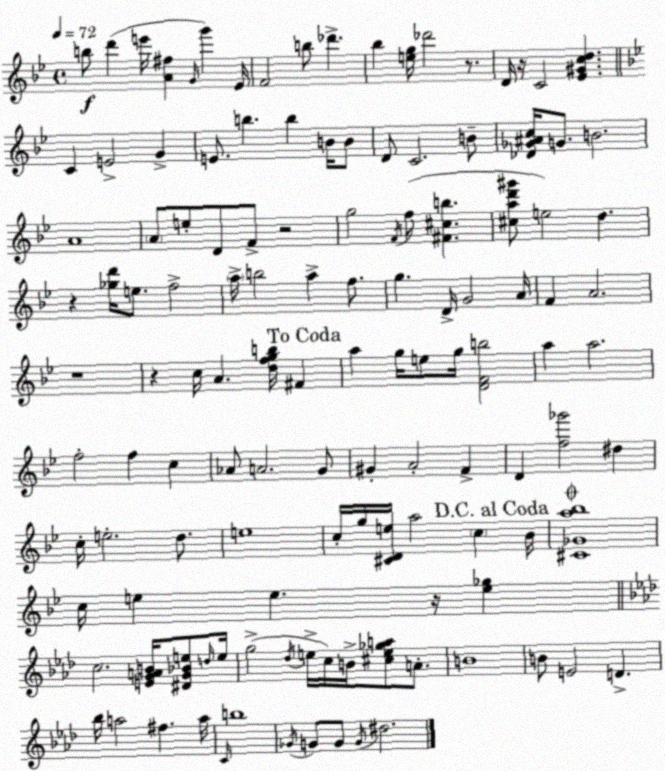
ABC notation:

X:1
T:
M:C
L:1/8
Q:1/4=72
K:Bb
!f!=b (d'2 =e'/2 [A^f]2 {G/2} g'2) _E/2 | F4 =b !accent!_d'3 | b2 [=eg]/2 _d'4 z3/2 | D/2 z/2 C4 [E^Gcd]3 ||
K:Bb
C2 !accent!=E4 !accent!G2 | =E3/2 =b3 =b2 =B/2 =B | D C6 !tenuto!=B | [_D_G^Ac]/2 =G3/2 =B6 |
A8 | A .=e D !accent!F z4 | g4 {/F/2} (f [^F^c=b]3 | [^cad'^g'] =e4) d3 |
z2 [_gd']/2 =e3/2 !accent!f4 | !accent!a/2 =b4 !accent!a2 f3/2 | g3 !accent!D/2 G4 A/2 | F2 A6 |
z8 | z2 c/2 A3 [dfg=b]/2 ^F2 "^To Coda"| a2 g/2 =e g/2 [DF=b]4 | a2 a6 |
.f4 f2 c2 | _A =A6 G | .^G2 .A4 !accent!F2 | D2 [f_g']4 ^d2 |
.c/2 .=e6 d3/2 | =e8 | .c/2 g/2 [^CD=e]/2 a4 =c2 B/2 "^D.C. al Coda"| !coda![^C_Gab]8 |
c/2 =e2 =e3 z/2 [=e_g]2 ||
K:Ab
c6 [=EG=A=B]/2 [^DG_B=e] {=d/2} =e/2 | (!accent!g4 {/d/2} !accent!=e/2 c/2) !accent!=B/2 [^c=e_g=a] .=A3/2 | =B8 | =B =E4 !accent!=D3 |
b/2 =a4 ^f3 =a/2 | {C/2} =b8 | {/_G/2} =G =G {/=G/2} ^d6 |]